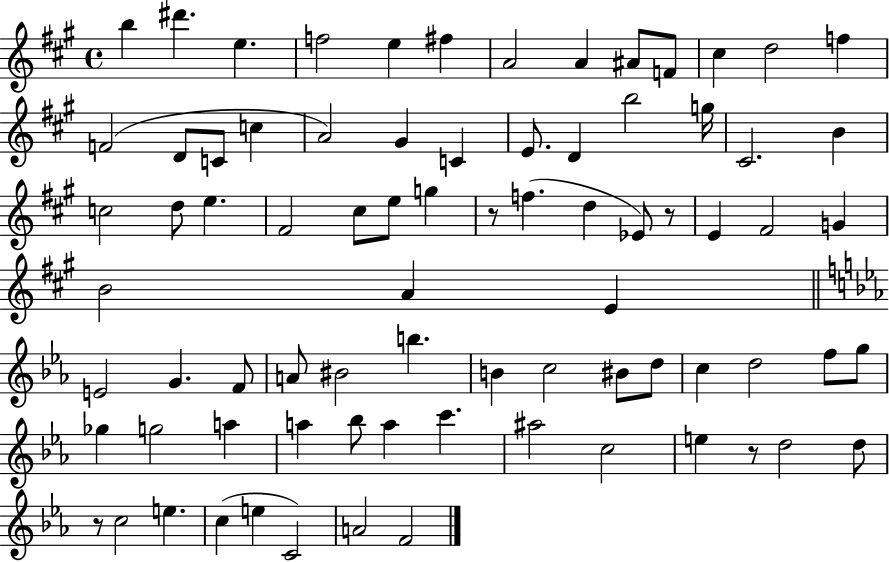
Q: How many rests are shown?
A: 4